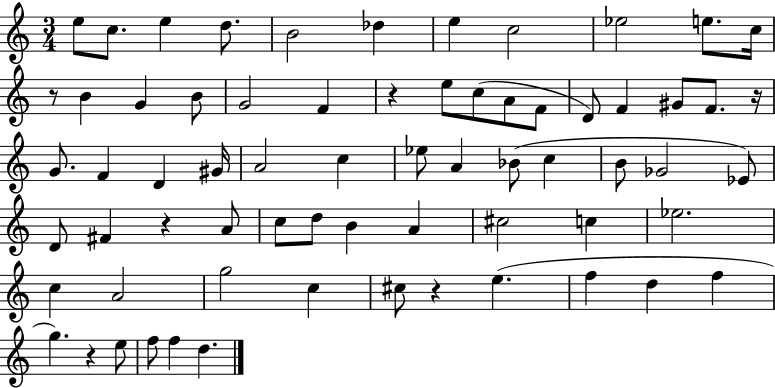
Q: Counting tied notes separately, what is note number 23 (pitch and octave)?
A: G#4